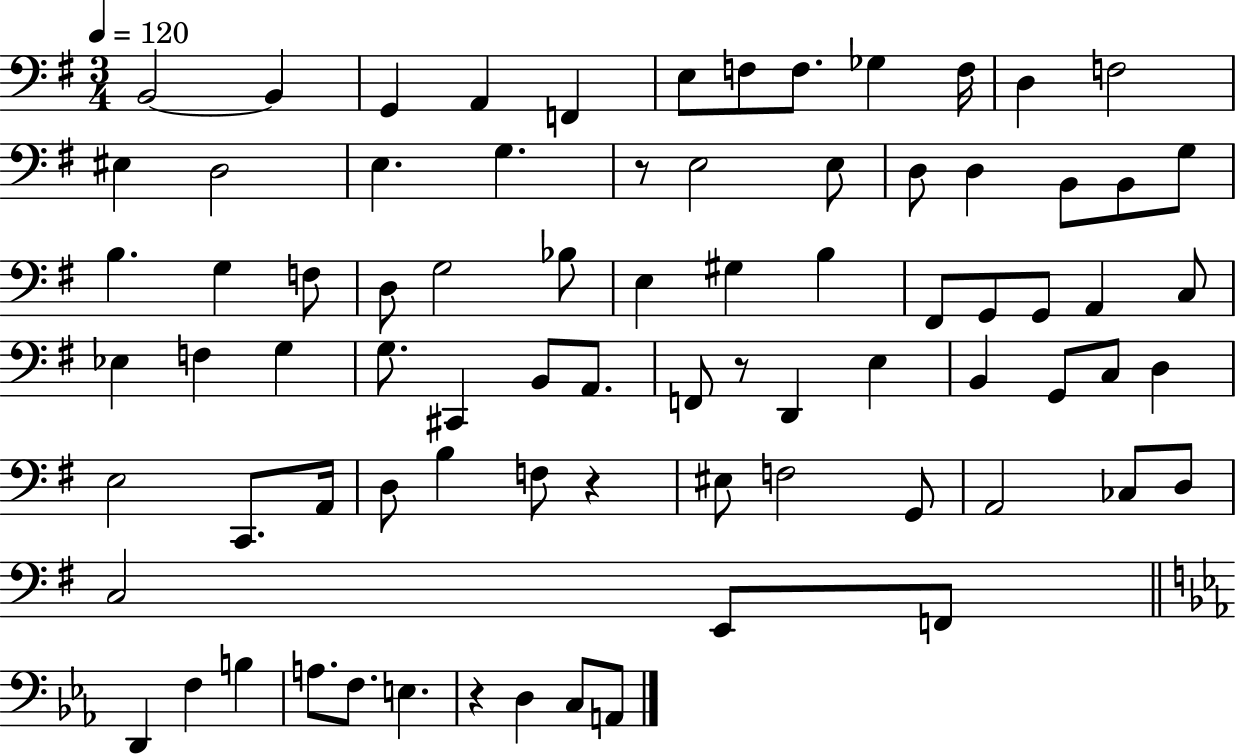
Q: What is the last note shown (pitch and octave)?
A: A2